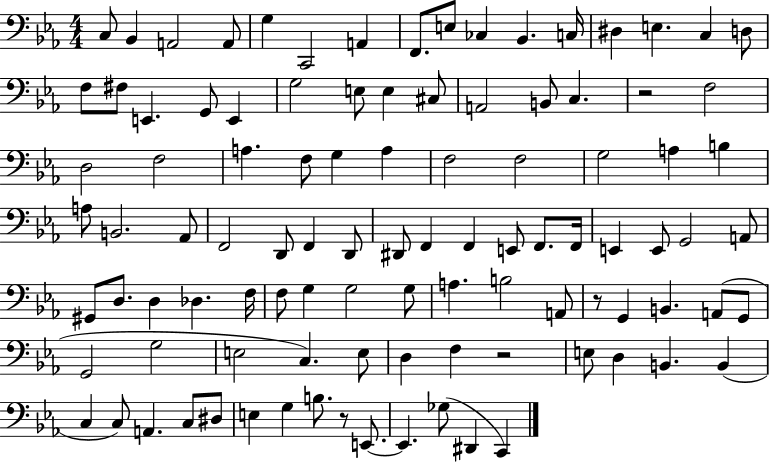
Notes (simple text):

C3/e Bb2/q A2/h A2/e G3/q C2/h A2/q F2/e. E3/e Cb3/q Bb2/q. C3/s D#3/q E3/q. C3/q D3/e F3/e F#3/e E2/q. G2/e E2/q G3/h E3/e E3/q C#3/e A2/h B2/e C3/q. R/h F3/h D3/h F3/h A3/q. F3/e G3/q A3/q F3/h F3/h G3/h A3/q B3/q A3/e B2/h. Ab2/e F2/h D2/e F2/q D2/e D#2/e F2/q F2/q E2/e F2/e. F2/s E2/q E2/e G2/h A2/e G#2/e D3/e. D3/q Db3/q. F3/s F3/e G3/q G3/h G3/e A3/q. B3/h A2/e R/e G2/q B2/q. A2/e G2/e G2/h G3/h E3/h C3/q. E3/e D3/q F3/q R/h E3/e D3/q B2/q. B2/q C3/q C3/e A2/q. C3/e D#3/e E3/q G3/q B3/e. R/e E2/e. E2/q. Gb3/e D#2/q C2/q